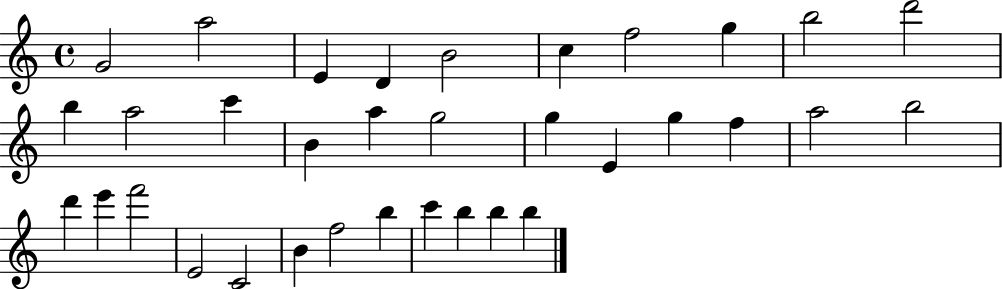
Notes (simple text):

G4/h A5/h E4/q D4/q B4/h C5/q F5/h G5/q B5/h D6/h B5/q A5/h C6/q B4/q A5/q G5/h G5/q E4/q G5/q F5/q A5/h B5/h D6/q E6/q F6/h E4/h C4/h B4/q F5/h B5/q C6/q B5/q B5/q B5/q